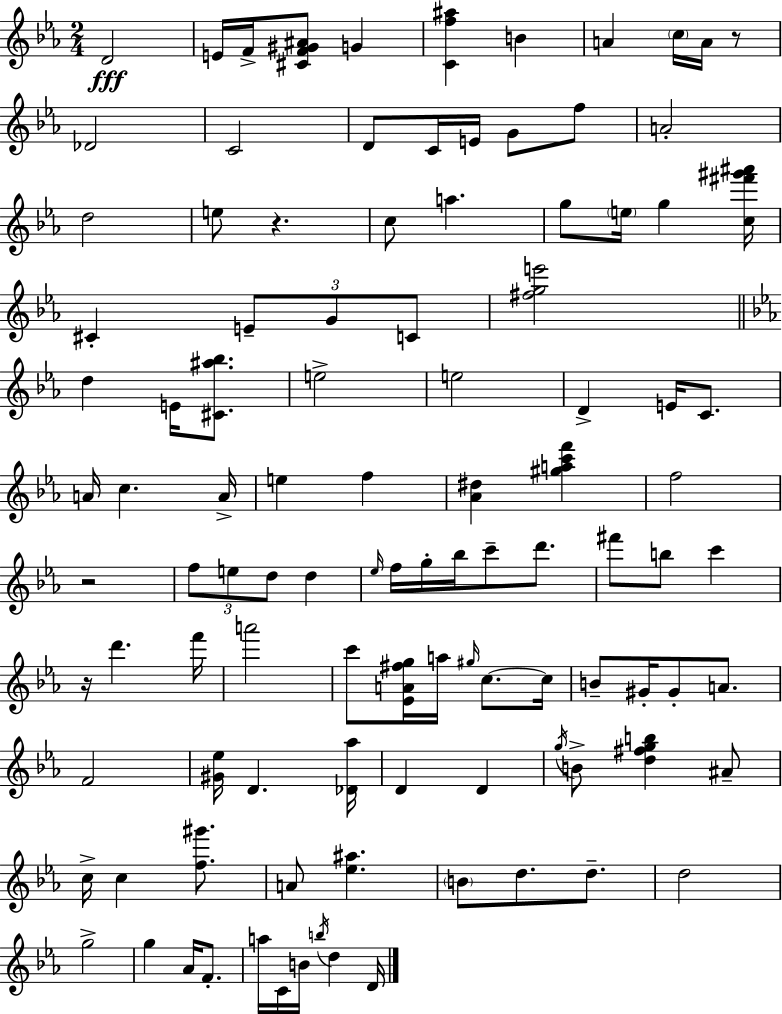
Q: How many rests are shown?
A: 4